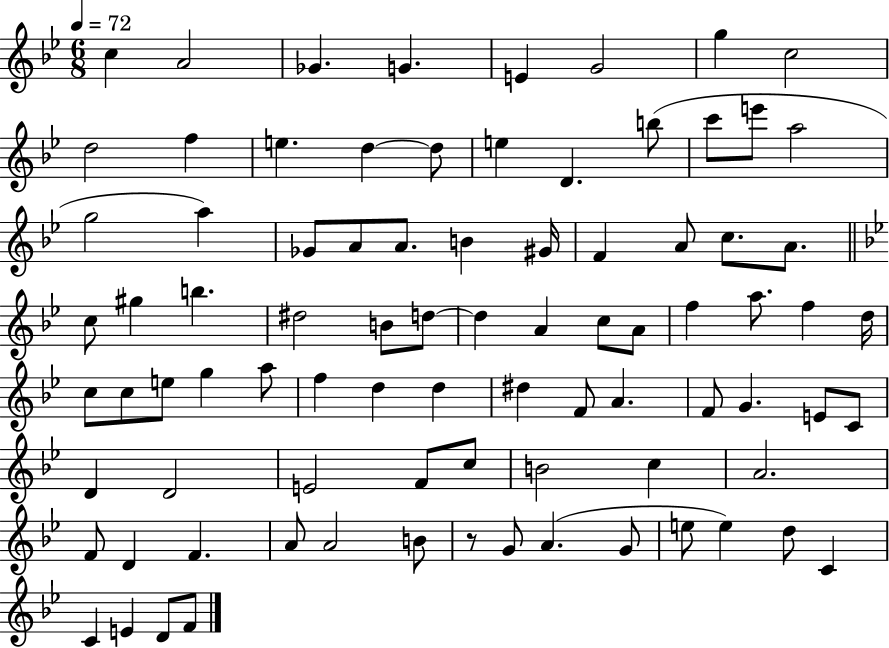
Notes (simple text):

C5/q A4/h Gb4/q. G4/q. E4/q G4/h G5/q C5/h D5/h F5/q E5/q. D5/q D5/e E5/q D4/q. B5/e C6/e E6/e A5/h G5/h A5/q Gb4/e A4/e A4/e. B4/q G#4/s F4/q A4/e C5/e. A4/e. C5/e G#5/q B5/q. D#5/h B4/e D5/e D5/q A4/q C5/e A4/e F5/q A5/e. F5/q D5/s C5/e C5/e E5/e G5/q A5/e F5/q D5/q D5/q D#5/q F4/e A4/q. F4/e G4/q. E4/e C4/e D4/q D4/h E4/h F4/e C5/e B4/h C5/q A4/h. F4/e D4/q F4/q. A4/e A4/h B4/e R/e G4/e A4/q. G4/e E5/e E5/q D5/e C4/q C4/q E4/q D4/e F4/e